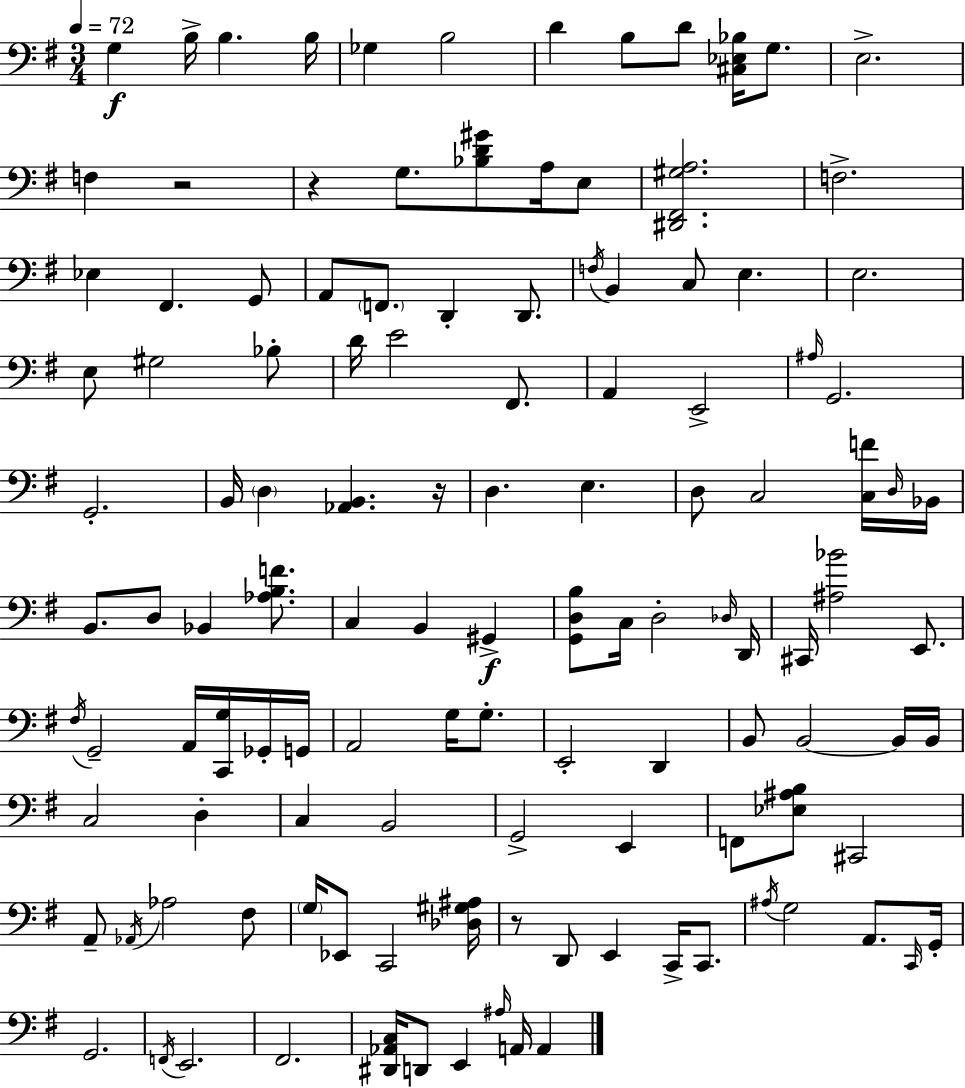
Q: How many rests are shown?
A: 4